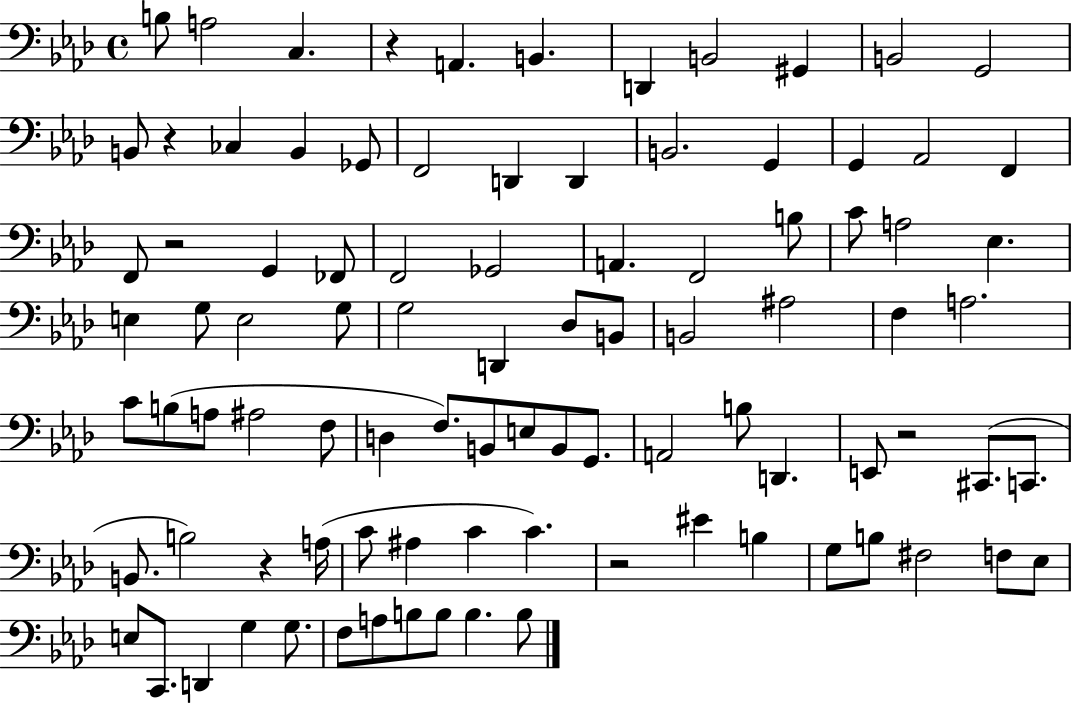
{
  \clef bass
  \time 4/4
  \defaultTimeSignature
  \key aes \major
  b8 a2 c4. | r4 a,4. b,4. | d,4 b,2 gis,4 | b,2 g,2 | \break b,8 r4 ces4 b,4 ges,8 | f,2 d,4 d,4 | b,2. g,4 | g,4 aes,2 f,4 | \break f,8 r2 g,4 fes,8 | f,2 ges,2 | a,4. f,2 b8 | c'8 a2 ees4. | \break e4 g8 e2 g8 | g2 d,4 des8 b,8 | b,2 ais2 | f4 a2. | \break c'8 b8( a8 ais2 f8 | d4 f8.) b,8 e8 b,8 g,8. | a,2 b8 d,4. | e,8 r2 cis,8.( c,8. | \break b,8. b2) r4 a16( | c'8 ais4 c'4 c'4.) | r2 eis'4 b4 | g8 b8 fis2 f8 ees8 | \break e8 c,8. d,4 g4 g8. | f8 a8 b8 b8 b4. b8 | \bar "|."
}